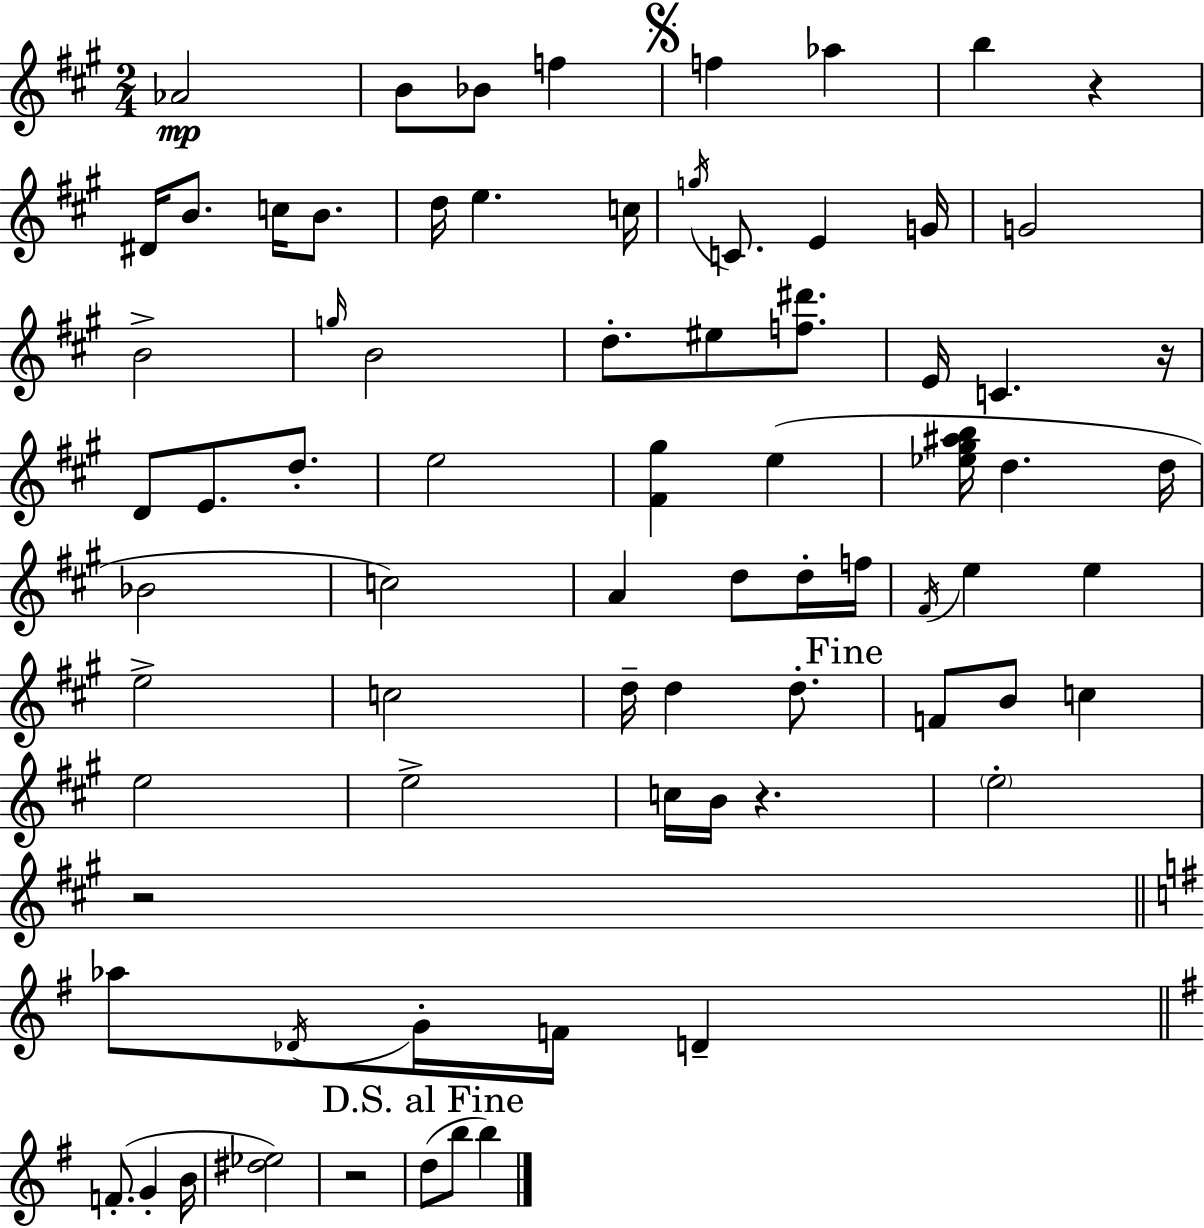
{
  \clef treble
  \numericTimeSignature
  \time 2/4
  \key a \major
  aes'2\mp | b'8 bes'8 f''4 | \mark \markup { \musicglyph "scripts.segno" } f''4 aes''4 | b''4 r4 | \break dis'16 b'8. c''16 b'8. | d''16 e''4. c''16 | \acciaccatura { g''16 } c'8. e'4 g'16 | g'2 | \break b'2-> | \grace { g''16 } b'2 | d''8.-. eis''8 <f'' dis'''>8. | e'16 c'4. r16 | \break d'8 e'8. d''8.-. | e''2 | <fis' gis''>4 e''4( | <ees'' gis'' ais'' b''>16 d''4. d''16 | \break bes'2 | c''2) | a'4 d''8 d''16-. f''16 | \acciaccatura { fis'16 } e''4 e''4 | \break e''2-> | c''2 | d''16-- d''4 d''8.-. | \once \override Score.RehearsalMark.break-visibility = #begin-of-line-invisible \once \override Score.RehearsalMark.self-alignment-X = #RIGHT \mark "Fine" f'8 b'8 c''4 | \break e''2 | e''2-> | c''16 b'16 r4. | \parenthesize e''2-. | \break r2 | \bar "||" \break \key e \minor aes''8 \acciaccatura { des'16 } g'16-. f'16 d'4-- | \bar "||" \break \key e \minor f'8.-.( g'4-. b'16 | <dis'' ees''>2) | r2 | d''8( b''8 b''4) | \break \once \override Score.RehearsalMark.break-visibility = #begin-of-line-invisible \once \override Score.RehearsalMark.self-alignment-X = #RIGHT \mark "D.S. al Fine" \bar "|."
}